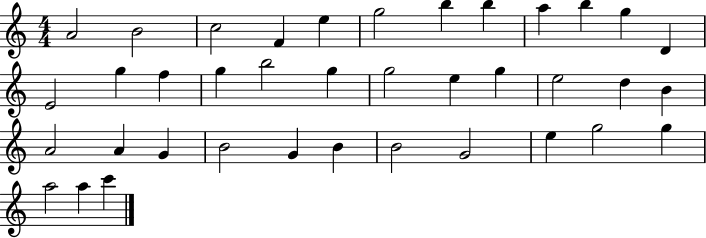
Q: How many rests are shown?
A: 0